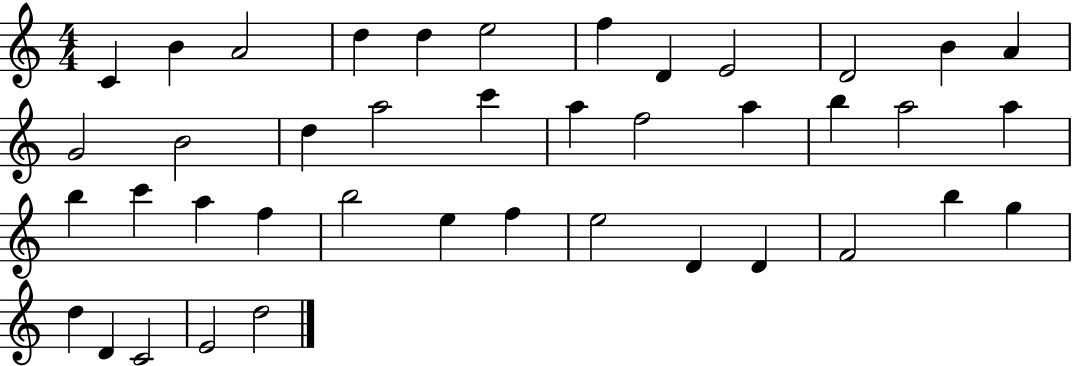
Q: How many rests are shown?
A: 0